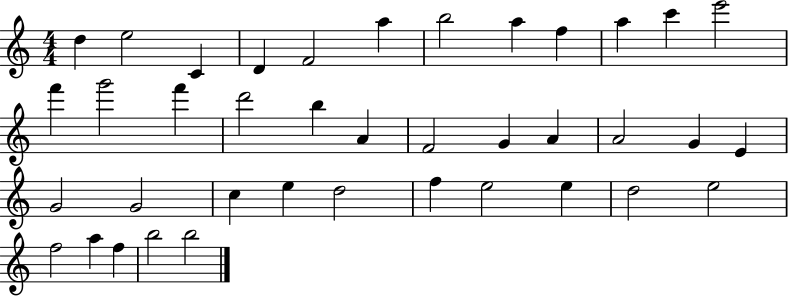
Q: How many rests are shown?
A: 0